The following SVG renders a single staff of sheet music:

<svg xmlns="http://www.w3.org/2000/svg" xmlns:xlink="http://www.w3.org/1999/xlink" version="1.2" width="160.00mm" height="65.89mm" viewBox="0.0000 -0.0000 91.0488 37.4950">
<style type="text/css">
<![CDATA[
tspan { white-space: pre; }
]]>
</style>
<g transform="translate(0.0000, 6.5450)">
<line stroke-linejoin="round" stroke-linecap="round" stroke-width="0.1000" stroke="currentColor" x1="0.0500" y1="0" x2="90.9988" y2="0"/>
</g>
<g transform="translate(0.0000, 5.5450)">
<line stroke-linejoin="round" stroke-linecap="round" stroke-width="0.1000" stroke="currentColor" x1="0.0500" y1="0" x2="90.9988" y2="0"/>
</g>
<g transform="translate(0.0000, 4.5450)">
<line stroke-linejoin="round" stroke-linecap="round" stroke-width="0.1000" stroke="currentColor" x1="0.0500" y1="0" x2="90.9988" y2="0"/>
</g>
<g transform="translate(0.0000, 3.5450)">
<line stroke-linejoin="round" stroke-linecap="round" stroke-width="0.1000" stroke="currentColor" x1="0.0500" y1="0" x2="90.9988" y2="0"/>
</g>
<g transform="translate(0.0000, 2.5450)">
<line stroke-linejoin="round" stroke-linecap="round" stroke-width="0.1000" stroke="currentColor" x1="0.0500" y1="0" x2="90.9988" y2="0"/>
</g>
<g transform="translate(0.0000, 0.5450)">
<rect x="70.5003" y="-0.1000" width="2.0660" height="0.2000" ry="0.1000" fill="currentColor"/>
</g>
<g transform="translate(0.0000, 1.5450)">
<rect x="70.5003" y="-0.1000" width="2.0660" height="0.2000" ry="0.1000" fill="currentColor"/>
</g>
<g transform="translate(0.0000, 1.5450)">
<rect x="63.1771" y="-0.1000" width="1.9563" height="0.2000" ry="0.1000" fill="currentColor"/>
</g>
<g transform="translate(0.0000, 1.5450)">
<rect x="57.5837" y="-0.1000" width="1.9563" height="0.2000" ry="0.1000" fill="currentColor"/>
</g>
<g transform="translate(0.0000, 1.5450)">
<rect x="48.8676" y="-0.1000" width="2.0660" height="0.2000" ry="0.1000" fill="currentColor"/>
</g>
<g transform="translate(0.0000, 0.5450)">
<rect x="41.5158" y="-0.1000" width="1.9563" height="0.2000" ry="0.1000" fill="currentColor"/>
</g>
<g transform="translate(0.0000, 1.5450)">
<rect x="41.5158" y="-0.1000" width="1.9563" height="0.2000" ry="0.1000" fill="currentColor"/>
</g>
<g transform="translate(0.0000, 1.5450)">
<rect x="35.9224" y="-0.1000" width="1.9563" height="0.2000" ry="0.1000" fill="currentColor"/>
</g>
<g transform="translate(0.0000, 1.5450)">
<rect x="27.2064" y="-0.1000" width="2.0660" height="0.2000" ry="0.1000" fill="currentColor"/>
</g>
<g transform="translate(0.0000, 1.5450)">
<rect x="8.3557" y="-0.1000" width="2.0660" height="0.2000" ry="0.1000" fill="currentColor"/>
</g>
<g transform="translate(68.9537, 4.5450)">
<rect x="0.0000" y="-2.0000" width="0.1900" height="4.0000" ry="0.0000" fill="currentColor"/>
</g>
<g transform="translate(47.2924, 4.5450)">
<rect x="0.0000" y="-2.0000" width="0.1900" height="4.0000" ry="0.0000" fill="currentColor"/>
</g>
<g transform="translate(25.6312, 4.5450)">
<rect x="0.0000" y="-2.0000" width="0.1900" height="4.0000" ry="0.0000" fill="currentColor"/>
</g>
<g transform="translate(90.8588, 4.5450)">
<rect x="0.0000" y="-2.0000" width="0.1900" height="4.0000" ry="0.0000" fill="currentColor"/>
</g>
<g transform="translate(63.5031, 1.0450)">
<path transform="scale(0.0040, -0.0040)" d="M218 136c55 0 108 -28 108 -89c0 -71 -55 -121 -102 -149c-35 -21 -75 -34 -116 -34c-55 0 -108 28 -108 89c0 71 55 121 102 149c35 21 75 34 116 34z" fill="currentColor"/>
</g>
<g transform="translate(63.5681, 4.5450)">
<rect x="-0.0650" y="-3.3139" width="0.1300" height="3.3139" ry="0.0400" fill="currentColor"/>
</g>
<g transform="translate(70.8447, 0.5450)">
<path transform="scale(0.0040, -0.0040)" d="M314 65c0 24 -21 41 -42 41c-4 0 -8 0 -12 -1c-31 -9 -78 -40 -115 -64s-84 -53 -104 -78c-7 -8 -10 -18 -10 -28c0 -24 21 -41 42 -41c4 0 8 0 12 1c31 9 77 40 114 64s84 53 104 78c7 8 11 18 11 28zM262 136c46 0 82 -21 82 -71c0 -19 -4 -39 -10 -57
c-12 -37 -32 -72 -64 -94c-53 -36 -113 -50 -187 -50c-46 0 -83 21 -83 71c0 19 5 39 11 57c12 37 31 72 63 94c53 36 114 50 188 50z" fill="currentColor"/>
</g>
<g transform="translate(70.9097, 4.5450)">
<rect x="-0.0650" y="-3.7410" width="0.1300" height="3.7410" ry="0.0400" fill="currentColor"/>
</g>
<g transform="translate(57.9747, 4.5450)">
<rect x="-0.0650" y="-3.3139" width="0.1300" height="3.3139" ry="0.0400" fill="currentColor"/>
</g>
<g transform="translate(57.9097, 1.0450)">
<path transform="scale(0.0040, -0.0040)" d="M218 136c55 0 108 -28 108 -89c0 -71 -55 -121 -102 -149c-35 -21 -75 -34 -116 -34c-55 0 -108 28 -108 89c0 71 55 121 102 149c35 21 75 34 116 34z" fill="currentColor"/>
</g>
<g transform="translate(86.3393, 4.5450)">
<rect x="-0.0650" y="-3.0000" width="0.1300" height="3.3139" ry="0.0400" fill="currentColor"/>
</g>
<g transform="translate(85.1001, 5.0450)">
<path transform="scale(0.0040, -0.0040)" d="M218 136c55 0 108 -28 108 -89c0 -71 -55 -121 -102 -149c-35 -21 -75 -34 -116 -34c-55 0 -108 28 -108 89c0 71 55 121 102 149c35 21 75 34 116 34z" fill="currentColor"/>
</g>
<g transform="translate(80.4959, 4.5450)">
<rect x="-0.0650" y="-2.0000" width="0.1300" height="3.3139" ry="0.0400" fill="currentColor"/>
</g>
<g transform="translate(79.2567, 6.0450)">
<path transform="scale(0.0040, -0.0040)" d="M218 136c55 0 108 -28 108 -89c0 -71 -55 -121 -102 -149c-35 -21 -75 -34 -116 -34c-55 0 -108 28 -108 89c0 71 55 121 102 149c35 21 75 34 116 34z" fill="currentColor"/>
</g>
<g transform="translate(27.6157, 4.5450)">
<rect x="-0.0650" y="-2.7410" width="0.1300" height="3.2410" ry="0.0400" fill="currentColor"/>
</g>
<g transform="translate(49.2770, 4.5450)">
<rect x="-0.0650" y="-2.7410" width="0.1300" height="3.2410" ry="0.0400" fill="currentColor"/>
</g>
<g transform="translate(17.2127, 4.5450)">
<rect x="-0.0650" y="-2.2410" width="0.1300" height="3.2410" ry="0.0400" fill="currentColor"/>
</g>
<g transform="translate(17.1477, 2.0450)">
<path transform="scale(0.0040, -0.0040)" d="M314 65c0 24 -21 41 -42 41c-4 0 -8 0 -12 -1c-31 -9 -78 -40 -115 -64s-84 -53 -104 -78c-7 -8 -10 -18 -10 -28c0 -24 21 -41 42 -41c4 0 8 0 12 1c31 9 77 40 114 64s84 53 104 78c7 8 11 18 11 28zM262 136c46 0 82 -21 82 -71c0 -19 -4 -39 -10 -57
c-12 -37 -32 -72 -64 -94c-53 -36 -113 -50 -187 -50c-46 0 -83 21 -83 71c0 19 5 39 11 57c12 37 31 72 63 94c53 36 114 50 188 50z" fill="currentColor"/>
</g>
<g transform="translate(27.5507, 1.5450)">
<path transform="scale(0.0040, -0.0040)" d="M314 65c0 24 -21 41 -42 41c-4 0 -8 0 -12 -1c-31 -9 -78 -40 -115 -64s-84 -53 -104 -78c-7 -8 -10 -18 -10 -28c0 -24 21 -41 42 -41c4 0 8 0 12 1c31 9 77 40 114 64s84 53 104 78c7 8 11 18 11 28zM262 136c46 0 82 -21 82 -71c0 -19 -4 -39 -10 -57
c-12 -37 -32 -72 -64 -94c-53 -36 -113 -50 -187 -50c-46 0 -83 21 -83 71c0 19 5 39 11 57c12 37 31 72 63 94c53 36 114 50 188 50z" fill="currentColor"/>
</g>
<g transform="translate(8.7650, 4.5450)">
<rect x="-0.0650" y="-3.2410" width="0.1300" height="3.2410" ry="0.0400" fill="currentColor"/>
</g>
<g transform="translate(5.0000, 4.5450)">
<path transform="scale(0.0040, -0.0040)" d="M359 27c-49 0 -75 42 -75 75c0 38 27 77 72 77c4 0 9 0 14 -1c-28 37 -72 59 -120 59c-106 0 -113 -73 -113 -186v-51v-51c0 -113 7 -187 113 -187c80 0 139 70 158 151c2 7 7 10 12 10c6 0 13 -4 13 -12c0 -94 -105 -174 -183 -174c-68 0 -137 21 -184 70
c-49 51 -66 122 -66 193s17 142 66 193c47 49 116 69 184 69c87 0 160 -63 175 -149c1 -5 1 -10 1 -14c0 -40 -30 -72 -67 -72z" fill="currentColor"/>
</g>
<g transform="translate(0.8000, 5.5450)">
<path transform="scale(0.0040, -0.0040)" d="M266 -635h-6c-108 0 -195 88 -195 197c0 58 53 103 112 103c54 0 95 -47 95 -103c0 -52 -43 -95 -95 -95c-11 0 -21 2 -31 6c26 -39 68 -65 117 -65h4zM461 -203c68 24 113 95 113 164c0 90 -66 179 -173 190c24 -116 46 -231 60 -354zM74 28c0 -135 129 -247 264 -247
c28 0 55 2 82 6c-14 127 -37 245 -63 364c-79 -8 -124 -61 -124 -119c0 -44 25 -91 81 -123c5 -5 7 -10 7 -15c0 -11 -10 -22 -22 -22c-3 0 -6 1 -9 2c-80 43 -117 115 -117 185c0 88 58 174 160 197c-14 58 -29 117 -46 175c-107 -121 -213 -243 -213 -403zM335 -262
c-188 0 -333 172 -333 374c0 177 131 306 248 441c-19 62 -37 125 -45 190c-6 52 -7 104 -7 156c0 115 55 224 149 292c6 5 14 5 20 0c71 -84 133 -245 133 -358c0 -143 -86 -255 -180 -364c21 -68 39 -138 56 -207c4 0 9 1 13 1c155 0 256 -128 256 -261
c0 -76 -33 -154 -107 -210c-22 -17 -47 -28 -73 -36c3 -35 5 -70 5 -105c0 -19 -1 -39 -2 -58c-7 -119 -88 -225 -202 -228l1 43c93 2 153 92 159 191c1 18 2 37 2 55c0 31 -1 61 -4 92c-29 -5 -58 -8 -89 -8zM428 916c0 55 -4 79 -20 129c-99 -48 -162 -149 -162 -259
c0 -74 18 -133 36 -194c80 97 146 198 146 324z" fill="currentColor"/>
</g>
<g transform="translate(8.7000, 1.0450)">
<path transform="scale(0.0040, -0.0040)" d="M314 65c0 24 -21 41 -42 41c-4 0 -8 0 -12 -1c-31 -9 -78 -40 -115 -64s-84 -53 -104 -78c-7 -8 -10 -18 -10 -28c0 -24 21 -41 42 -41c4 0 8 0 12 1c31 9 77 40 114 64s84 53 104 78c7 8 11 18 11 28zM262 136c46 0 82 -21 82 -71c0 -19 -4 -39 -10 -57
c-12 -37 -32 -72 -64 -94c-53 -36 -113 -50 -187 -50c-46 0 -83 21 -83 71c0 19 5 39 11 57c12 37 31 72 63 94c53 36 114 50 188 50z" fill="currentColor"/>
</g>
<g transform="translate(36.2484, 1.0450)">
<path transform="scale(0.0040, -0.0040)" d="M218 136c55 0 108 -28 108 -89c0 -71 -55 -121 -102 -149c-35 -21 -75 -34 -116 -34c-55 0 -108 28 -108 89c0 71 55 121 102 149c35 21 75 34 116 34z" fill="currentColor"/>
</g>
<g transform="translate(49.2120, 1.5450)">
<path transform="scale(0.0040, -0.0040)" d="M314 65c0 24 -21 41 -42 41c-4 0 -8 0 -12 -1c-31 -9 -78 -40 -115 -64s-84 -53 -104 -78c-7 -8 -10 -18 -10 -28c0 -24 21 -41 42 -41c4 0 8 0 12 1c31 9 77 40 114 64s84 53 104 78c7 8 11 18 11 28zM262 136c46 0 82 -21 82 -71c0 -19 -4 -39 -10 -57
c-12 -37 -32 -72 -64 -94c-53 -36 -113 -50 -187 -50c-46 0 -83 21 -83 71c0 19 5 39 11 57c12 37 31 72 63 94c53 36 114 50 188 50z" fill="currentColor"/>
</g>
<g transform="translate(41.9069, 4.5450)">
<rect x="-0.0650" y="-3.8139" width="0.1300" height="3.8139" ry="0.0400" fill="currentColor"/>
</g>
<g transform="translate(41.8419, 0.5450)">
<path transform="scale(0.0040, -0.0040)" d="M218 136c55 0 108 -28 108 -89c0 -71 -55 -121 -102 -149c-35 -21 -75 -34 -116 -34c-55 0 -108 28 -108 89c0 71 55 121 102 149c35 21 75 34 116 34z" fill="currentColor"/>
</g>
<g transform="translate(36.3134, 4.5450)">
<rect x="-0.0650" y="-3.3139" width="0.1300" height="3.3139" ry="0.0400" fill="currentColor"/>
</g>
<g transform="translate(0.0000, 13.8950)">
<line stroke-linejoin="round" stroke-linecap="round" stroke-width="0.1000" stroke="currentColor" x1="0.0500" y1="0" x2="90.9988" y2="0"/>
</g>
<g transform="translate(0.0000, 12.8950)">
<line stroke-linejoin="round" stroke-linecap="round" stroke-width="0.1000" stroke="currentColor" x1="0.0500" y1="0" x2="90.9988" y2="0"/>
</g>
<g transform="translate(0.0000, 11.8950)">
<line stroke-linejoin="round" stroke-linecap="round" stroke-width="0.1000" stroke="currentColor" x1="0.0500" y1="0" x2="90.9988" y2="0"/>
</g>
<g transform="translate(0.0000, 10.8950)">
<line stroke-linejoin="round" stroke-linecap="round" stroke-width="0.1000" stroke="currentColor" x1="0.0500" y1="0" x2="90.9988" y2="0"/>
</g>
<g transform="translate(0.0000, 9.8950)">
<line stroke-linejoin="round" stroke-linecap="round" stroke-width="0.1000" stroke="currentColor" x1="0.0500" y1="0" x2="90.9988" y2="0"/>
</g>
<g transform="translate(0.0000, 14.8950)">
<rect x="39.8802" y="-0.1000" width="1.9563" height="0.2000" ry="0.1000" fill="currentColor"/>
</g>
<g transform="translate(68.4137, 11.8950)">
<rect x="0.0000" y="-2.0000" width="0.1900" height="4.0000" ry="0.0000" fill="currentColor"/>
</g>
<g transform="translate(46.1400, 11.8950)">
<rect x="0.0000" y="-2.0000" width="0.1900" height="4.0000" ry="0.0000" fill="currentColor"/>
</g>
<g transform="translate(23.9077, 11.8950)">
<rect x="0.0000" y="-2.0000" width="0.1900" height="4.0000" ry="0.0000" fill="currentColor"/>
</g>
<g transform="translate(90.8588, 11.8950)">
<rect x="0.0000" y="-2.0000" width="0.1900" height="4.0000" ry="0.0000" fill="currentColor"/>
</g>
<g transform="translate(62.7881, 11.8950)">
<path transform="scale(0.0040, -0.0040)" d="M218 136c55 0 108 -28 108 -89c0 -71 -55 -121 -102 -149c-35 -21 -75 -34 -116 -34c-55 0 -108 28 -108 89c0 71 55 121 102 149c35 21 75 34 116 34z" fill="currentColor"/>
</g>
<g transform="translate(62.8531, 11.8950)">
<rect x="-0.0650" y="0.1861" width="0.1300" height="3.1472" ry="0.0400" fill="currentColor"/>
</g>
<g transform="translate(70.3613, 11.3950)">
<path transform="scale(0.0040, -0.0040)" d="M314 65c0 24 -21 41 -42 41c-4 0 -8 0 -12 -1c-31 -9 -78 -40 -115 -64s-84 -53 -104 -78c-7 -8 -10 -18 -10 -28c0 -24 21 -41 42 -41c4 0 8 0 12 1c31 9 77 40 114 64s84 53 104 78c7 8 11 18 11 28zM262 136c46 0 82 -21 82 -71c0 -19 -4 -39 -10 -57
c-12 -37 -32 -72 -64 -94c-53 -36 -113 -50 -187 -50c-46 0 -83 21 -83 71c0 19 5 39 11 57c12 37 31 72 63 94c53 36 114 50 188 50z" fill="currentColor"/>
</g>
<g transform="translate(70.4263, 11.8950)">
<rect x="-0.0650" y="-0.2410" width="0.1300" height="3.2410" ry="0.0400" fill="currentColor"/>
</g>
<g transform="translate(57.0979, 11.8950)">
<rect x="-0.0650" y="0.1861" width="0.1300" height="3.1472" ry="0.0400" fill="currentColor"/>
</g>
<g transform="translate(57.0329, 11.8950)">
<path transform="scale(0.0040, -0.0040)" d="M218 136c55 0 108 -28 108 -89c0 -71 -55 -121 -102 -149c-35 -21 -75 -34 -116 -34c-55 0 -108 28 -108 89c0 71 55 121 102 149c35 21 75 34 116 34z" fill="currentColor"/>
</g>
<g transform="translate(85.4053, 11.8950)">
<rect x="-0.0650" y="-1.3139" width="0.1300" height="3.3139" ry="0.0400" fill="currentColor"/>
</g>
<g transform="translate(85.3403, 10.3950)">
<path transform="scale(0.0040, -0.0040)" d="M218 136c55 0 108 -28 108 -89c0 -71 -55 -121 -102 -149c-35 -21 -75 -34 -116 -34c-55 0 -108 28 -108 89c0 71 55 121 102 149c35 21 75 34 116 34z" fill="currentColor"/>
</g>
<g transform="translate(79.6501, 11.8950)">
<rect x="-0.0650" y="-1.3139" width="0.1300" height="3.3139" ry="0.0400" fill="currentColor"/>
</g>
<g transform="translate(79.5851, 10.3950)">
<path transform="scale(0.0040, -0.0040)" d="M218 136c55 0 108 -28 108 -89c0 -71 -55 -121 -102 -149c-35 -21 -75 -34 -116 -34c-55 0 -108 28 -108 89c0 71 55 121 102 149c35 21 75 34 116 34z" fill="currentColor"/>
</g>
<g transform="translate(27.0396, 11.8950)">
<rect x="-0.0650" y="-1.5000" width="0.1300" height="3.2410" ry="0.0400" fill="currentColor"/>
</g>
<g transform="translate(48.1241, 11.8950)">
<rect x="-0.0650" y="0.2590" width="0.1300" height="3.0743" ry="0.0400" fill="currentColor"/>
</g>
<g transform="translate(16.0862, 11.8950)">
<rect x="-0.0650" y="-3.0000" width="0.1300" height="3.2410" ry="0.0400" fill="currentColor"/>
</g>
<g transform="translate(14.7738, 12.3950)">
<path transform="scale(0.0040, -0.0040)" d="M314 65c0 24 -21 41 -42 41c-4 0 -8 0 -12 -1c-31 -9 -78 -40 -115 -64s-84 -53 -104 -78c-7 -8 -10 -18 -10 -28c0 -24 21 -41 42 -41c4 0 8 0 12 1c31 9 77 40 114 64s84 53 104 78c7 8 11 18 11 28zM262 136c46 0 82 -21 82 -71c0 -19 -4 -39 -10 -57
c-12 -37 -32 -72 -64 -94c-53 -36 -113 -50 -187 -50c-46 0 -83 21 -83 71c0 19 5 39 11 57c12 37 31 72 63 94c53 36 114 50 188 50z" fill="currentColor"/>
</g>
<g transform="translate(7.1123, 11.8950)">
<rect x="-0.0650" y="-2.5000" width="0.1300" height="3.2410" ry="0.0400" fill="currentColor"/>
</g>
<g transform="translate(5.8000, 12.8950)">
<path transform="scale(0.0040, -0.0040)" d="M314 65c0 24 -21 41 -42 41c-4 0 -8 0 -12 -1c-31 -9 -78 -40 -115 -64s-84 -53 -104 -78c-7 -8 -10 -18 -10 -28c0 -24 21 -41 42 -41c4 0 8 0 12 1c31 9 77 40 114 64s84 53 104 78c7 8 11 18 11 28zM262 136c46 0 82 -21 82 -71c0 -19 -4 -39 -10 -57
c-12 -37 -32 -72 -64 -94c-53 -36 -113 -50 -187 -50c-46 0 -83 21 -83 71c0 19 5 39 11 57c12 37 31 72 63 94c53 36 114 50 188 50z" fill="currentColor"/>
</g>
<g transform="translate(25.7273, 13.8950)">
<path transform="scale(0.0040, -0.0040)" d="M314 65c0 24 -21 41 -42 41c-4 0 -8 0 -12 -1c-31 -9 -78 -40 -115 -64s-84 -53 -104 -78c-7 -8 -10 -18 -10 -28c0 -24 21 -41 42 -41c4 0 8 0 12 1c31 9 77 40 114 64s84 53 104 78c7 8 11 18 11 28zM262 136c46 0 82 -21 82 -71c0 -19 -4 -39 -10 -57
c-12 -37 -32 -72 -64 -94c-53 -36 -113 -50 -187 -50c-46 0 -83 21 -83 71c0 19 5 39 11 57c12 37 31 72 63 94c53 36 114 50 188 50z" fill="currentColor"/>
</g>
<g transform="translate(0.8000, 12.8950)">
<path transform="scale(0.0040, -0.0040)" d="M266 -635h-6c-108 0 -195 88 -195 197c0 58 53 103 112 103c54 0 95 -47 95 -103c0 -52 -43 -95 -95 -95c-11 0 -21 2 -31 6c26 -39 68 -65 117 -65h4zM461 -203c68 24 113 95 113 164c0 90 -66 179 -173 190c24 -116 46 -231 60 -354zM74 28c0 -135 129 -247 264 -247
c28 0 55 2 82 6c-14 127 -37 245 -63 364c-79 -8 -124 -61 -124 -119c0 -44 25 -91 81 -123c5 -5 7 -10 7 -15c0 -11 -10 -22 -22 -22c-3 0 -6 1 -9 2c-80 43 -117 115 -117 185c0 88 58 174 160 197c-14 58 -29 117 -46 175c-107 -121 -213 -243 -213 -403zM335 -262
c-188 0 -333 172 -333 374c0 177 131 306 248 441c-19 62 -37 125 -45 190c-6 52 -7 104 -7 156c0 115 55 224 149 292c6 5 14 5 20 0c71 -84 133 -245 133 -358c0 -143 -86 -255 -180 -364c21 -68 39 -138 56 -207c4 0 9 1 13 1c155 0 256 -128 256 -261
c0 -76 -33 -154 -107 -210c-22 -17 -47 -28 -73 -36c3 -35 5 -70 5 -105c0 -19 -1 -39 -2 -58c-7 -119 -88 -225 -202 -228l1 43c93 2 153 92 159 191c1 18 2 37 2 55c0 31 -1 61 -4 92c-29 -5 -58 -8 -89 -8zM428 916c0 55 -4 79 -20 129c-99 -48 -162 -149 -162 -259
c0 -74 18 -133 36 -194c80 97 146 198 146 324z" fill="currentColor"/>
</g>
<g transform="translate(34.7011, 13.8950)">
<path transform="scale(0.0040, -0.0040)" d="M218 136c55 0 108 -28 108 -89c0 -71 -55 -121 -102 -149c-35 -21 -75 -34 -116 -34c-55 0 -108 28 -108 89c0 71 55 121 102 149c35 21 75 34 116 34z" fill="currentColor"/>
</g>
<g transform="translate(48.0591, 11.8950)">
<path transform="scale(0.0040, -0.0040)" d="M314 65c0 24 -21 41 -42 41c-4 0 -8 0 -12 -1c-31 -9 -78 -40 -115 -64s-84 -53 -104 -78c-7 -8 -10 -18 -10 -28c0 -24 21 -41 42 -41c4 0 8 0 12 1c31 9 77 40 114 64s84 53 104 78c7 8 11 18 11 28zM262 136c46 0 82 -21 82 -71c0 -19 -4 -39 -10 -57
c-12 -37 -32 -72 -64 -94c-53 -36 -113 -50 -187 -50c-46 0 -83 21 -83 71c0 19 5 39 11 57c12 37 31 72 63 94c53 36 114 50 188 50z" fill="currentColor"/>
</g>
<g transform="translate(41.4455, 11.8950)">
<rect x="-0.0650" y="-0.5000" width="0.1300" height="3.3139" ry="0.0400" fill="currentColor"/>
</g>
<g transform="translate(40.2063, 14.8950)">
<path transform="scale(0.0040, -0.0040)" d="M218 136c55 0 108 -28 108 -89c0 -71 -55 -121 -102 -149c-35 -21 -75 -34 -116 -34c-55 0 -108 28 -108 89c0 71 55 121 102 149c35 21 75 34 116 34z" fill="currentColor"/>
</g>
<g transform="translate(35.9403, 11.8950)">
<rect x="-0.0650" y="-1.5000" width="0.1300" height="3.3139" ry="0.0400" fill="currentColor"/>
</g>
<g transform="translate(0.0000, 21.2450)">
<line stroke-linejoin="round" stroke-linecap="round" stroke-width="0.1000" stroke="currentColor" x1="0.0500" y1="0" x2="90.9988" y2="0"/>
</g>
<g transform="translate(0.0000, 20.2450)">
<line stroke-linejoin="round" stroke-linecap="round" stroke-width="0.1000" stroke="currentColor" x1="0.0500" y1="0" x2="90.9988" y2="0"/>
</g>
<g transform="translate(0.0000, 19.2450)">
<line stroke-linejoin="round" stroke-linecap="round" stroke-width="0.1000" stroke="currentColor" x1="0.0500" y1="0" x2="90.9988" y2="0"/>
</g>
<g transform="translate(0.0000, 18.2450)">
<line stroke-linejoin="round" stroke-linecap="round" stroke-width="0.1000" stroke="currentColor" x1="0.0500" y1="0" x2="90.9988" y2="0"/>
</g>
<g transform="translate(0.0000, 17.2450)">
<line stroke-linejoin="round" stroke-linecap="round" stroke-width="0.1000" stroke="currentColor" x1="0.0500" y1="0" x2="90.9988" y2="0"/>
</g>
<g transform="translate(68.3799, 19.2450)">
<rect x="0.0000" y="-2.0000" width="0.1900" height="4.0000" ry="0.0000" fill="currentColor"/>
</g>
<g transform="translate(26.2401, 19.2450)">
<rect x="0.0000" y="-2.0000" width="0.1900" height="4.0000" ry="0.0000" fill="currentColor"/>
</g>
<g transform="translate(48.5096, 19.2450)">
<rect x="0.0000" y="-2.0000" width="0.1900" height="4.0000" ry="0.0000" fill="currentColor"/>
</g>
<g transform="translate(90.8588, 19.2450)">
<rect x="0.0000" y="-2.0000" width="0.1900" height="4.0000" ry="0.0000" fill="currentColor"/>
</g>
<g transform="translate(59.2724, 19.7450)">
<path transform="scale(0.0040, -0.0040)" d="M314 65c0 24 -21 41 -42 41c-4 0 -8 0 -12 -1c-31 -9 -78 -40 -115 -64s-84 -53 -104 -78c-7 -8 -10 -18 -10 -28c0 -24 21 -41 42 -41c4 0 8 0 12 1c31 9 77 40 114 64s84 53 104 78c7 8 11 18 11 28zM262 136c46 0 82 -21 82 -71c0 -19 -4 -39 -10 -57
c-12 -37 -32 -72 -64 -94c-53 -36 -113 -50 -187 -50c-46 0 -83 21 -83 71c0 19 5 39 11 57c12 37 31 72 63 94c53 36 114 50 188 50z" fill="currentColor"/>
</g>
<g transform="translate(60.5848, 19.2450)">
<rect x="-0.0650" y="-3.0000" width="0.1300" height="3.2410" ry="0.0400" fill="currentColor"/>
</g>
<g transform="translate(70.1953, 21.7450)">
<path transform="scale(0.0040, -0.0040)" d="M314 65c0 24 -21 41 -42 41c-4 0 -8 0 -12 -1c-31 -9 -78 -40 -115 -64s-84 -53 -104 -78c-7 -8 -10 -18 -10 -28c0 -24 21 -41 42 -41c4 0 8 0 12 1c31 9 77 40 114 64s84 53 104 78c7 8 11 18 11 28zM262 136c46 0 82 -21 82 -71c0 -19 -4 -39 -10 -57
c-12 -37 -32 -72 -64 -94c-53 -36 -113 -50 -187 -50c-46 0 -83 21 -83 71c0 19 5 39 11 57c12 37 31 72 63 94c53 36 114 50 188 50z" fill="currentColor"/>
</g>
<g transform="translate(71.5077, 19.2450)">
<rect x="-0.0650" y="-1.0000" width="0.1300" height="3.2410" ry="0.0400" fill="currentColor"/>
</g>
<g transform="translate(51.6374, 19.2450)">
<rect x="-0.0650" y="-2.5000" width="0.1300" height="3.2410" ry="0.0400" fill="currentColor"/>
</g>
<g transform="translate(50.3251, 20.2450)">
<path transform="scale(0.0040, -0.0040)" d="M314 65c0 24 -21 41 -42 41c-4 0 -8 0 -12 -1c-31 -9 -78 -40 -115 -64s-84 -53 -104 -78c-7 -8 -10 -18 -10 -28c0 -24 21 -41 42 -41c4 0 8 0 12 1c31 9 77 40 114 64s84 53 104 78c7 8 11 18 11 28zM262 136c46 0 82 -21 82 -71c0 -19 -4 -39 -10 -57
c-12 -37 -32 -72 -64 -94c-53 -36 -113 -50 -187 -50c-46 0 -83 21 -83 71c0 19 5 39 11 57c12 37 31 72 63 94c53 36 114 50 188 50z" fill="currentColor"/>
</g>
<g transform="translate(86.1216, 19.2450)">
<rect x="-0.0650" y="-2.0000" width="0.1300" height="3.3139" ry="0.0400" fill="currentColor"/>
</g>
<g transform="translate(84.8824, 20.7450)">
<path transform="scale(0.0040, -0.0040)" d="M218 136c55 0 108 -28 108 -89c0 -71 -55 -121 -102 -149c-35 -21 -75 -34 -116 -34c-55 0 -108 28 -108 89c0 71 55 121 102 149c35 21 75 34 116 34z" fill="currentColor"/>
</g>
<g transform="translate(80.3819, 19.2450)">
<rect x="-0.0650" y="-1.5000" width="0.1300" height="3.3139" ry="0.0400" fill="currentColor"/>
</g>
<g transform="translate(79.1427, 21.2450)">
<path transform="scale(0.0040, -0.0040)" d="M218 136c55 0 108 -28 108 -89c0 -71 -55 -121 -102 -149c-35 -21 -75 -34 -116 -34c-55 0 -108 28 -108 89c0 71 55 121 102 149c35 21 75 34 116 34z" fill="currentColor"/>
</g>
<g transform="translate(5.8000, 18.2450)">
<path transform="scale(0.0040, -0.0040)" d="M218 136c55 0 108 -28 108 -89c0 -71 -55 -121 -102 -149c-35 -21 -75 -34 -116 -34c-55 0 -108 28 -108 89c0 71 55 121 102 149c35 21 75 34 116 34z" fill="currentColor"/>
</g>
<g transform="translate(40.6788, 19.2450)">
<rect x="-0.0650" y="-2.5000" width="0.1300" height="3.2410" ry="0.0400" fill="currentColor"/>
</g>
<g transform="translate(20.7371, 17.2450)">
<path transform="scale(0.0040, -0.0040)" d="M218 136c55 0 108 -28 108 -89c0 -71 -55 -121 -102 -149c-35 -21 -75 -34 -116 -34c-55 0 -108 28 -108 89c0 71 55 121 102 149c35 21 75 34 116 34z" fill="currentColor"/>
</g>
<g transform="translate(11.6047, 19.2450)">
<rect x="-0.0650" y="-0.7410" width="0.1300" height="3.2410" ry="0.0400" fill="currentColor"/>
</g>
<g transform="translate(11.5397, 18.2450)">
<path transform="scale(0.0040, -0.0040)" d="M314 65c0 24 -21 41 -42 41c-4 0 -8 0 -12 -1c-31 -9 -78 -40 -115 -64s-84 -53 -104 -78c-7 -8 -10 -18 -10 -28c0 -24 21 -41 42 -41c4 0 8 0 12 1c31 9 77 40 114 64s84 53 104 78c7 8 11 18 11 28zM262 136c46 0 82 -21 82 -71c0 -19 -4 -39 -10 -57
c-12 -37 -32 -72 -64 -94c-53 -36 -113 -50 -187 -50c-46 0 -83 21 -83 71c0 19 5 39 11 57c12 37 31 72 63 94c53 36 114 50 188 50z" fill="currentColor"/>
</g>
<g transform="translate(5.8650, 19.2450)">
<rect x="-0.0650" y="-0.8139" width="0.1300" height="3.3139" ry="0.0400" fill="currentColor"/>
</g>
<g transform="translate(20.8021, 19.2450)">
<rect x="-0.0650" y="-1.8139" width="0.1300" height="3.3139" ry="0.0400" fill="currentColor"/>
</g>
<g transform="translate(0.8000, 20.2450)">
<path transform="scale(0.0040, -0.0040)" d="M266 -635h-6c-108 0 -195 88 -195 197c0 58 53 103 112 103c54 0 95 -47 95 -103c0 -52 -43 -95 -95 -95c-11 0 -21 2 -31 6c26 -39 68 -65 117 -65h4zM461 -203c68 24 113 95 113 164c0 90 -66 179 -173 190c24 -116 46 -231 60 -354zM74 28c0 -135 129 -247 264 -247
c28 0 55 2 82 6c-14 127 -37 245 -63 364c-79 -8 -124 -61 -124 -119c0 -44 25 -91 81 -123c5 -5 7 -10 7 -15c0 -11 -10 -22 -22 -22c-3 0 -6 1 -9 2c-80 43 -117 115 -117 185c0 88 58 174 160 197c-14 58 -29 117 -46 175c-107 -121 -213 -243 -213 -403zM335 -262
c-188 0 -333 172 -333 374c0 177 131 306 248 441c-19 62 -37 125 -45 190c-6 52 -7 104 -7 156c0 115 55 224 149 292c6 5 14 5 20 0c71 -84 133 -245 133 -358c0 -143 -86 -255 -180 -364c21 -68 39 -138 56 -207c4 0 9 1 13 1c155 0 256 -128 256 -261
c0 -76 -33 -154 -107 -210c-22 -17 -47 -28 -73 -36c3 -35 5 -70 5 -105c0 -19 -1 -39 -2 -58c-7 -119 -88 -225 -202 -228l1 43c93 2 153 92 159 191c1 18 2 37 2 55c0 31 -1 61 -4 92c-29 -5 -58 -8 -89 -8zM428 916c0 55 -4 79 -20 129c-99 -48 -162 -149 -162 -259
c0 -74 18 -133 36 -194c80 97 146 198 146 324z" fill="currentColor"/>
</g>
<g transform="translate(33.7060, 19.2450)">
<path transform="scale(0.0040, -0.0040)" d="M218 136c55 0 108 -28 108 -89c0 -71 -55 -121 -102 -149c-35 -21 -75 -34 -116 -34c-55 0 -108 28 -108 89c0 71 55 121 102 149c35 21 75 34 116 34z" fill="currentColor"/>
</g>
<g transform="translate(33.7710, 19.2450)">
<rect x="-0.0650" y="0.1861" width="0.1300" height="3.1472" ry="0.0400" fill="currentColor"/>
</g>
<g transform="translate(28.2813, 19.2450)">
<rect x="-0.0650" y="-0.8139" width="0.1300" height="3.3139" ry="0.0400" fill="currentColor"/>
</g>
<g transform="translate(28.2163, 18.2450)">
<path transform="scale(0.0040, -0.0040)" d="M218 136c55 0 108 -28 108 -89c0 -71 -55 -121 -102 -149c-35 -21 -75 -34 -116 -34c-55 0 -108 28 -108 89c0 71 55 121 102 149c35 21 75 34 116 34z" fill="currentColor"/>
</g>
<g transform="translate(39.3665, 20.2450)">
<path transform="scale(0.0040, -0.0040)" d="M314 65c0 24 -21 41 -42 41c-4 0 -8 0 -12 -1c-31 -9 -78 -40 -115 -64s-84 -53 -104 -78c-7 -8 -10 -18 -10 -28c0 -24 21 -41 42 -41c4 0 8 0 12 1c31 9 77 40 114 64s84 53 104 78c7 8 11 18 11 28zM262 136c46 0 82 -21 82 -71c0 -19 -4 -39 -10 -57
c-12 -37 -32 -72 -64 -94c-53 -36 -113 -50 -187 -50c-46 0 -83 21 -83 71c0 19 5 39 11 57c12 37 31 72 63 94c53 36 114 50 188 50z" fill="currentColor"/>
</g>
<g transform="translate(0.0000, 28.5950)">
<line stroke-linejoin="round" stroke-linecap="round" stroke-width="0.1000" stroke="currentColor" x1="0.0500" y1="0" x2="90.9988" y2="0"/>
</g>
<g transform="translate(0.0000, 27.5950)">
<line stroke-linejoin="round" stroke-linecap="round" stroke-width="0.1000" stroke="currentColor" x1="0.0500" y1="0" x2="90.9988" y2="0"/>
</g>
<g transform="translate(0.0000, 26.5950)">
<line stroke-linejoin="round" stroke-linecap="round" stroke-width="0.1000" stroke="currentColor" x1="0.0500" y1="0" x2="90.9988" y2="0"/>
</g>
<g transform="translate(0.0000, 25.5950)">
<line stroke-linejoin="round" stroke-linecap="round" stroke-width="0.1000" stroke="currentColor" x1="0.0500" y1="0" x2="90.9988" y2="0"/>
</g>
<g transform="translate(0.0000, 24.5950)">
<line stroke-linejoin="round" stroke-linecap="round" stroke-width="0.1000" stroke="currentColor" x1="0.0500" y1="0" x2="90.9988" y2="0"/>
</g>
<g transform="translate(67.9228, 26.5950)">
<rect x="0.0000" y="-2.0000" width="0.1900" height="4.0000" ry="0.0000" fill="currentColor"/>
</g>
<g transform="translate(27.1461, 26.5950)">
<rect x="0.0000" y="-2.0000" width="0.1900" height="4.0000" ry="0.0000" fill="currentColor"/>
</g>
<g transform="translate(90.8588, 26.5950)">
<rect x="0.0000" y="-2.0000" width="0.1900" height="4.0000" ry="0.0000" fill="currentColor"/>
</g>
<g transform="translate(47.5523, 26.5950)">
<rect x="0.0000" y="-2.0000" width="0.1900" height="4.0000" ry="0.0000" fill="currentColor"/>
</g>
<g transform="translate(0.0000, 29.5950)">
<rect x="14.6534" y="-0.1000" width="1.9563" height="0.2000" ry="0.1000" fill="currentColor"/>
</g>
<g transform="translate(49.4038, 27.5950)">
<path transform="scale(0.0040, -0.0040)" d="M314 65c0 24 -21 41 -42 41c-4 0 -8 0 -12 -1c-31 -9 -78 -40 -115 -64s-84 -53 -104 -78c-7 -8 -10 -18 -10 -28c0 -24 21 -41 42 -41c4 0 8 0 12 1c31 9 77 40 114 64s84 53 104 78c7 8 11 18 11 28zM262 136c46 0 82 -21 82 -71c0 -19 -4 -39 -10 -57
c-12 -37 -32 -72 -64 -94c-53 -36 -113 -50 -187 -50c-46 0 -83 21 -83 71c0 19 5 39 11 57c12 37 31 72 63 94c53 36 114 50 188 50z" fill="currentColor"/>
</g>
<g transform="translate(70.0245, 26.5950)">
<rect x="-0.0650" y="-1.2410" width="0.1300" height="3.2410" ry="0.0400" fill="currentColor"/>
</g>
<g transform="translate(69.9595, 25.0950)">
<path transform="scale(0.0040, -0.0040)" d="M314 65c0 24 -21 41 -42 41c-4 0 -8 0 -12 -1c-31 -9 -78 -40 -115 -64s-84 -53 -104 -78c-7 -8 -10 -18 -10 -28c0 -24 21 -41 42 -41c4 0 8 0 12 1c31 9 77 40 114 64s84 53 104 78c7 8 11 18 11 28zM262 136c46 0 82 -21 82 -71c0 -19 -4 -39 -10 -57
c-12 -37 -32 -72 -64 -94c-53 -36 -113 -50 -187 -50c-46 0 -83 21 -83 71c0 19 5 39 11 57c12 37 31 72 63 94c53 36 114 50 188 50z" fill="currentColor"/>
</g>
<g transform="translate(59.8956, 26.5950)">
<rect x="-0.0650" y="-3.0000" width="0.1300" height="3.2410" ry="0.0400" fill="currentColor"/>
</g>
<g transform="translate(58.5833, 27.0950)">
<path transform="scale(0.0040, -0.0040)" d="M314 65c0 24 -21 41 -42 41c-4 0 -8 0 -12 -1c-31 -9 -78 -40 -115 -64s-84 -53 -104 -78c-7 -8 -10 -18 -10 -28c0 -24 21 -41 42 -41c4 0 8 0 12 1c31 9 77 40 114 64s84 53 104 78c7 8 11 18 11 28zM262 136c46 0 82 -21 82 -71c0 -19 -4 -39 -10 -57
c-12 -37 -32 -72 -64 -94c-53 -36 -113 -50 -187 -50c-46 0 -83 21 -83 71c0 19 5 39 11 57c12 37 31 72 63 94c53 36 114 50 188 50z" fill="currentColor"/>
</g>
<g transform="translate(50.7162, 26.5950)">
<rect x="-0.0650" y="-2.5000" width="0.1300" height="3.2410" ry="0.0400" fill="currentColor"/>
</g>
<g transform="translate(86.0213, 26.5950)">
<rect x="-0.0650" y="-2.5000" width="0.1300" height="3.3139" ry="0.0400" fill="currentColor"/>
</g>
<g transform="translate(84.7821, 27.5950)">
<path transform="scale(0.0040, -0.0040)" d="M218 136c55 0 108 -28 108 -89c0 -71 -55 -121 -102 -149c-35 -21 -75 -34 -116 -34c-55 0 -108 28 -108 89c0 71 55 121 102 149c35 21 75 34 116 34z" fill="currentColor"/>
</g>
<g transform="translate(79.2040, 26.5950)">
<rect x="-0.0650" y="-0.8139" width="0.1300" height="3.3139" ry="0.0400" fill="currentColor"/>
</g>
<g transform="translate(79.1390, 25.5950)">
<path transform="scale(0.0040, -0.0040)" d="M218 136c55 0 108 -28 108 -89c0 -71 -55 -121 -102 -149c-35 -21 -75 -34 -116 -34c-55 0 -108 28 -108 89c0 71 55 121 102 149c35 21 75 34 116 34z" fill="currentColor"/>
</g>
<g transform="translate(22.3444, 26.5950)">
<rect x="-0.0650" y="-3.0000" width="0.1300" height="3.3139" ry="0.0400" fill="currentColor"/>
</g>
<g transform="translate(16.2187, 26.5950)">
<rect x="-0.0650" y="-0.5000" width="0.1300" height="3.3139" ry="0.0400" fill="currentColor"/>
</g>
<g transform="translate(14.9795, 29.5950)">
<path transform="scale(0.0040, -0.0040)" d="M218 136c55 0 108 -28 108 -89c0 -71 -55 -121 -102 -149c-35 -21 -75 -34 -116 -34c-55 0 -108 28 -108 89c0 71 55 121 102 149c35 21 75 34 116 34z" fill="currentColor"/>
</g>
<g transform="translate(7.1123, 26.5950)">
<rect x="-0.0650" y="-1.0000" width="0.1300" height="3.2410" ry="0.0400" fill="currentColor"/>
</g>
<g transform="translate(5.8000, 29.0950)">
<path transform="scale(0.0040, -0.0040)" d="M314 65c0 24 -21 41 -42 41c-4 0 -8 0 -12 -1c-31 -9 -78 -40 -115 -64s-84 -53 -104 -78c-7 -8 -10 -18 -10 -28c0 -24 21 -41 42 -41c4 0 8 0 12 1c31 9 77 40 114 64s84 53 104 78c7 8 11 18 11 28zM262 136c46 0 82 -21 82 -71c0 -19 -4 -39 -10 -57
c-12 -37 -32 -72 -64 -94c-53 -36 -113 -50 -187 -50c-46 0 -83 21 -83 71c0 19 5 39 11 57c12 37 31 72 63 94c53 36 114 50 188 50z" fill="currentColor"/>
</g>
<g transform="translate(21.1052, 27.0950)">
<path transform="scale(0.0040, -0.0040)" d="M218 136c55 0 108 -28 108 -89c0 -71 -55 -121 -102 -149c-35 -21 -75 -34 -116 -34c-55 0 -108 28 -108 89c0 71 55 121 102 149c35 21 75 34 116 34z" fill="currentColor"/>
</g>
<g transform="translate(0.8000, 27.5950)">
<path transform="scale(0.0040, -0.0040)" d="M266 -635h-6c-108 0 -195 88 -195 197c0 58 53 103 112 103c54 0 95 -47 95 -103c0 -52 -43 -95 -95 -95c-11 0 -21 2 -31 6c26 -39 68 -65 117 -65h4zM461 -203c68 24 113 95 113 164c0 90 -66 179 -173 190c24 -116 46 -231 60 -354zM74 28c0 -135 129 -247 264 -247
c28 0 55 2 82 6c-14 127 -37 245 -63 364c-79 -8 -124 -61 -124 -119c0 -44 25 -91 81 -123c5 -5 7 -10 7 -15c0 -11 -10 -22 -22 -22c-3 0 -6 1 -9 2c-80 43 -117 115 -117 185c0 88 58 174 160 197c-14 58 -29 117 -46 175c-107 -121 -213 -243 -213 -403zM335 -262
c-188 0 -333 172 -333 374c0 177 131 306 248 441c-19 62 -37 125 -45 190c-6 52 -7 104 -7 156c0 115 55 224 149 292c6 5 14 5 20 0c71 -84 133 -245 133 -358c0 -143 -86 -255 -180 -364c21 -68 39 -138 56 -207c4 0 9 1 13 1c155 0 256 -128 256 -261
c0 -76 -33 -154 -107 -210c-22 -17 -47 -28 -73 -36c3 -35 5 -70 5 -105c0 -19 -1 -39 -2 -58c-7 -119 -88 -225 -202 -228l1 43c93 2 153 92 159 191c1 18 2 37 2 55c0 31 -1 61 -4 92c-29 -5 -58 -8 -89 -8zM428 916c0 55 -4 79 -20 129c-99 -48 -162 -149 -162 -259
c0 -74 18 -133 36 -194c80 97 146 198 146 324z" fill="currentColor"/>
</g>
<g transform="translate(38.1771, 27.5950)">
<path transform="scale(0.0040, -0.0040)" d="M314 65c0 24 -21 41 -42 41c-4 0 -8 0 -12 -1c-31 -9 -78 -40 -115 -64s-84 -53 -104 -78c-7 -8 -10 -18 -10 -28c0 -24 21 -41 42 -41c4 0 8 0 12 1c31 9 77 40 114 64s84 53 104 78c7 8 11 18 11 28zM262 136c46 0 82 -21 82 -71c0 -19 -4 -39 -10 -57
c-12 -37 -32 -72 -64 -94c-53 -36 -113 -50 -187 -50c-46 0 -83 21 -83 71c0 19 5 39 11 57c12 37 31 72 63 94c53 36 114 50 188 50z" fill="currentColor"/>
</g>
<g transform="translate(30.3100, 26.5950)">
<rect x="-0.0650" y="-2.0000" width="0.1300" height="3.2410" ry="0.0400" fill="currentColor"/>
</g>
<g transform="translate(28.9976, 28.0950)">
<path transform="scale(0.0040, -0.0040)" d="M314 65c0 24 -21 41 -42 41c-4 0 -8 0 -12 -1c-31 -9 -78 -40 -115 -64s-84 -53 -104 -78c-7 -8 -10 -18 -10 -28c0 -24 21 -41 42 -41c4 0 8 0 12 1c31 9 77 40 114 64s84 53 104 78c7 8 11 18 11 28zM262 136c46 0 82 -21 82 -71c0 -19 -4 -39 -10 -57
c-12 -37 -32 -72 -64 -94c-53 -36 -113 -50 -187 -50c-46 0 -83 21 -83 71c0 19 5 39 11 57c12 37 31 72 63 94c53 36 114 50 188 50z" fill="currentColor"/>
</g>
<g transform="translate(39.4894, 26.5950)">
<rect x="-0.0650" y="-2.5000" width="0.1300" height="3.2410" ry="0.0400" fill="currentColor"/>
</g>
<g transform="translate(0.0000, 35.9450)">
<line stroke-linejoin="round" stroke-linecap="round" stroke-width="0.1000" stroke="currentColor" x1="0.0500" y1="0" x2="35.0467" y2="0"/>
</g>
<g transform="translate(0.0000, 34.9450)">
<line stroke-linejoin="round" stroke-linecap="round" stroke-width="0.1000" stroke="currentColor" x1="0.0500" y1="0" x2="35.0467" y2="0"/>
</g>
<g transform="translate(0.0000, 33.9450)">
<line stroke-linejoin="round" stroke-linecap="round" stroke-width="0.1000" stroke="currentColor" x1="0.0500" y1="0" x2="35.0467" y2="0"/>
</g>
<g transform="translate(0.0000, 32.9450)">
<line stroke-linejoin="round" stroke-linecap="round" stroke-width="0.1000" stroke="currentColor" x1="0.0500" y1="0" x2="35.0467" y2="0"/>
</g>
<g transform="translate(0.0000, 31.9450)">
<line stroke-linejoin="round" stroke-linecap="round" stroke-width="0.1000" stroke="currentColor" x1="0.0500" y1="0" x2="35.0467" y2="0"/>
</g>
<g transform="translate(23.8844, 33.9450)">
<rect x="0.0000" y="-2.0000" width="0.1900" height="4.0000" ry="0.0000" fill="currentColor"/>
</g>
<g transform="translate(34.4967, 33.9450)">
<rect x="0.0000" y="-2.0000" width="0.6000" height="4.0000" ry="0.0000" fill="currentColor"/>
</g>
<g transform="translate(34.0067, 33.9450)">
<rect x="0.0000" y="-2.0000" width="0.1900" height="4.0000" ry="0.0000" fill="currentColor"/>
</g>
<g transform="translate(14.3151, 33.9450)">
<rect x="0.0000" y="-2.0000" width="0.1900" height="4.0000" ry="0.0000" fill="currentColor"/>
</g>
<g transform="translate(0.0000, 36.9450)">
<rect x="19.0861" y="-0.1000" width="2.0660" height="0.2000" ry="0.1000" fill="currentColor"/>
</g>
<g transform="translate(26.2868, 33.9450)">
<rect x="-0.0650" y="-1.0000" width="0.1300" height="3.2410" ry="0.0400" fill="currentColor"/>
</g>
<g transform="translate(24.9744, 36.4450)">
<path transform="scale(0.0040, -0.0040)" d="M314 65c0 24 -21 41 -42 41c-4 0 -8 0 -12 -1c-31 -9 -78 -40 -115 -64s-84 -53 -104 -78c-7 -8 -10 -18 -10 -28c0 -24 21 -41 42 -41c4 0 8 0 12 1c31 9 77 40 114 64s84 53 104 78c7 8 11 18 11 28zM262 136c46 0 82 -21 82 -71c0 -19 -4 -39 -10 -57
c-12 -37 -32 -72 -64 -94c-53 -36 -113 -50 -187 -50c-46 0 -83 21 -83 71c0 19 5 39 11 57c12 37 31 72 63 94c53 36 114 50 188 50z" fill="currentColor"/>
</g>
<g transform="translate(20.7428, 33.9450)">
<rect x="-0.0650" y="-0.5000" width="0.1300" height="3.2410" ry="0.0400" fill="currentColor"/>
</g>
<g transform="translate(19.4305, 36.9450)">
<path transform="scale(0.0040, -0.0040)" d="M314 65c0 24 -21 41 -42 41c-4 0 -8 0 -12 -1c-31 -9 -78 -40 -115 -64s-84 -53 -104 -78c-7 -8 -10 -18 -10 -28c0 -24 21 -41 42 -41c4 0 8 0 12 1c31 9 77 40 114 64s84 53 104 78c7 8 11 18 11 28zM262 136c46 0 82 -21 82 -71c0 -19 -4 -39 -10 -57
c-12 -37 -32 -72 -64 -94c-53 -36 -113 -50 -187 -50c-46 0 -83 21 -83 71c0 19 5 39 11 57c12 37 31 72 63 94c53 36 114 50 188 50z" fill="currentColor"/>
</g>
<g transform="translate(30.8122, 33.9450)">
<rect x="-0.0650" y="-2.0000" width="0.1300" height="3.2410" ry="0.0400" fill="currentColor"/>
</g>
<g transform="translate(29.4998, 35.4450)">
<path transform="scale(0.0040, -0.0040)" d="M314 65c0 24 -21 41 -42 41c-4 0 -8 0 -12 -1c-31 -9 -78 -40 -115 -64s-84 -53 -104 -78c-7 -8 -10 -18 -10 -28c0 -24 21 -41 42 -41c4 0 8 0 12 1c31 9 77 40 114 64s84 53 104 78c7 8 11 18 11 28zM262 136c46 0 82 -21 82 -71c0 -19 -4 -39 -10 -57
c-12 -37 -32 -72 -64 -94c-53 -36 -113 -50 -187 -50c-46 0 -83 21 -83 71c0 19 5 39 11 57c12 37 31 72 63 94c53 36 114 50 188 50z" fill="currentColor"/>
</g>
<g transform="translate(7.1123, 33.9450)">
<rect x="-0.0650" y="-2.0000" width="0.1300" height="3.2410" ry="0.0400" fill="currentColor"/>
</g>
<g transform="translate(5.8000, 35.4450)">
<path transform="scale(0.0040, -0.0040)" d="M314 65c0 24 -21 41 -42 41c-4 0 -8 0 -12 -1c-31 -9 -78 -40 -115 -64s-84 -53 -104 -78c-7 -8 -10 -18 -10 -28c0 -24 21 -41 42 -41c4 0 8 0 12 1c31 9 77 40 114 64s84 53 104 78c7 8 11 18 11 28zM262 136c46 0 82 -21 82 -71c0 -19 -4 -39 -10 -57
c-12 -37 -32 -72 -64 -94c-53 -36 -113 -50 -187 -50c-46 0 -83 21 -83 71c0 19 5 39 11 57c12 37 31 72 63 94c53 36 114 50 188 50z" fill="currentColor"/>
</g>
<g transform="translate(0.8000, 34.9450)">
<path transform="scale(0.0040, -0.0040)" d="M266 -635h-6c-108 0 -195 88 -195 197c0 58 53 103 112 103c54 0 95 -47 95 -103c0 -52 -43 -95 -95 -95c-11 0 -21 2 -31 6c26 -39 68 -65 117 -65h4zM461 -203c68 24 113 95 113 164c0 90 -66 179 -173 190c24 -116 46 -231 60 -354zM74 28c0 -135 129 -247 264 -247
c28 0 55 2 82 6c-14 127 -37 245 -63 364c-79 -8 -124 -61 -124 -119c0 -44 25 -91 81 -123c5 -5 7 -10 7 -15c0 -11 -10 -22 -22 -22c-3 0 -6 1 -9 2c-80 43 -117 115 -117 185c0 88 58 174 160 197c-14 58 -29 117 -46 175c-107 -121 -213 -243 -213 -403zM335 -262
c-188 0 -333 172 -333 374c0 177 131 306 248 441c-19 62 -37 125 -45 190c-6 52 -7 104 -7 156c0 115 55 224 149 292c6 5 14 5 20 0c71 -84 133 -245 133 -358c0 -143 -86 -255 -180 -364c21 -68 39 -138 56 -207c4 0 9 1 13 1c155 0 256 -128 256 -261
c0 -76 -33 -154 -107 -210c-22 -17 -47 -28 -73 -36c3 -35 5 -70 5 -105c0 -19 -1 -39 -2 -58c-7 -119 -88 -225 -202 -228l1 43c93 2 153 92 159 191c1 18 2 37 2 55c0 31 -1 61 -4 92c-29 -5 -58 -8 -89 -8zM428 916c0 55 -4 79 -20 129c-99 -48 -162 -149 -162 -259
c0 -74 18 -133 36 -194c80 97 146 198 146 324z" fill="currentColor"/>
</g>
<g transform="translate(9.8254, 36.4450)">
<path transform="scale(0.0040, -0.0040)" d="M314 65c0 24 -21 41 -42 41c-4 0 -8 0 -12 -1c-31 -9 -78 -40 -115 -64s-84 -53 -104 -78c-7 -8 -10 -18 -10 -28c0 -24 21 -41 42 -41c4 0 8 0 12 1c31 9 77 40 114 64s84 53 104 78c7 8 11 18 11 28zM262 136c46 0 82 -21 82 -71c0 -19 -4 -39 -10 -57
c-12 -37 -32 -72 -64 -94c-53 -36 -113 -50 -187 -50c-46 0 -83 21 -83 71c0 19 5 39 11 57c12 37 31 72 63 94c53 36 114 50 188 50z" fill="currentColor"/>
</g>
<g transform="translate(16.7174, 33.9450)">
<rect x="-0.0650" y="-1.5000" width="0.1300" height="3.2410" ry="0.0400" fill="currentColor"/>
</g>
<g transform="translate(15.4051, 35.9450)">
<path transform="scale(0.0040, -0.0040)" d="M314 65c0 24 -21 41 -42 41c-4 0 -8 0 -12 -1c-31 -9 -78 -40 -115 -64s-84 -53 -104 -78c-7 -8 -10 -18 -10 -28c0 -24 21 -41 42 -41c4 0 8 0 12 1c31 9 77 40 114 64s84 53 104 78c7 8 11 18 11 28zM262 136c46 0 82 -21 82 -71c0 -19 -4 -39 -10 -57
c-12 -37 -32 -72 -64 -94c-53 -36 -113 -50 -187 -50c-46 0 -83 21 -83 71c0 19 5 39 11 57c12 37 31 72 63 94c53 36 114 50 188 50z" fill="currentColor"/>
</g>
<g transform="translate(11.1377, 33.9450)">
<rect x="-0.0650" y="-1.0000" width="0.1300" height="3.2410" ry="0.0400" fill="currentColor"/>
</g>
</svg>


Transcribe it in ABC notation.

X:1
T:
M:C
L:1/8
K:C
b4 g4 | a4 b2 c'2 | a4 b2 b2 | c'4 F2 A2 |
G4 A4 | E4 E2 C2 | B4 B2 B2 | c4 e2 e2 |
d2 d4 f2 | d2 B2 G4 | G4 A4 | D4 E2 F2 |
D4 C2 A2 | F4 G4 | G4 A4 | e4 d2 G2 |
F4 D4 | E4 C4 | D4 F4 |]